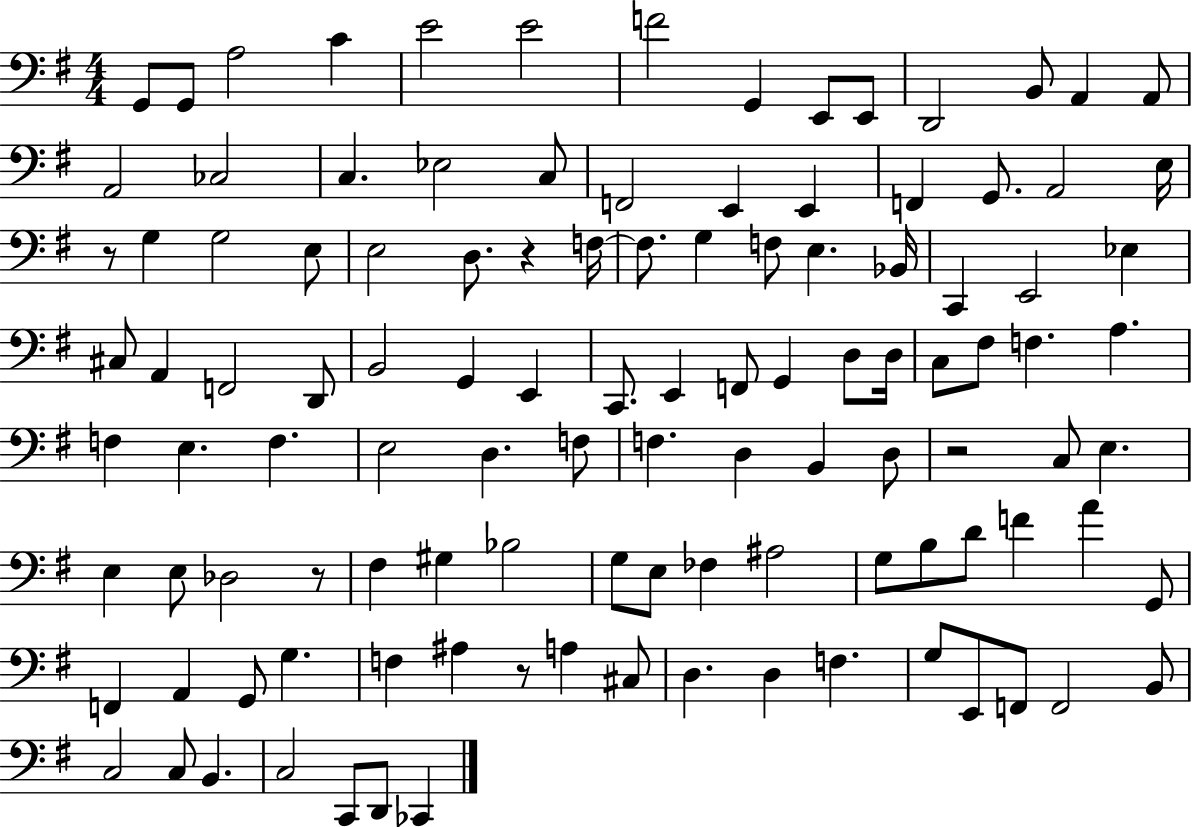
G2/e G2/e A3/h C4/q E4/h E4/h F4/h G2/q E2/e E2/e D2/h B2/e A2/q A2/e A2/h Cb3/h C3/q. Eb3/h C3/e F2/h E2/q E2/q F2/q G2/e. A2/h E3/s R/e G3/q G3/h E3/e E3/h D3/e. R/q F3/s F3/e. G3/q F3/e E3/q. Bb2/s C2/q E2/h Eb3/q C#3/e A2/q F2/h D2/e B2/h G2/q E2/q C2/e. E2/q F2/e G2/q D3/e D3/s C3/e F#3/e F3/q. A3/q. F3/q E3/q. F3/q. E3/h D3/q. F3/e F3/q. D3/q B2/q D3/e R/h C3/e E3/q. E3/q E3/e Db3/h R/e F#3/q G#3/q Bb3/h G3/e E3/e Fb3/q A#3/h G3/e B3/e D4/e F4/q A4/q G2/e F2/q A2/q G2/e G3/q. F3/q A#3/q R/e A3/q C#3/e D3/q. D3/q F3/q. G3/e E2/e F2/e F2/h B2/e C3/h C3/e B2/q. C3/h C2/e D2/e Cb2/q